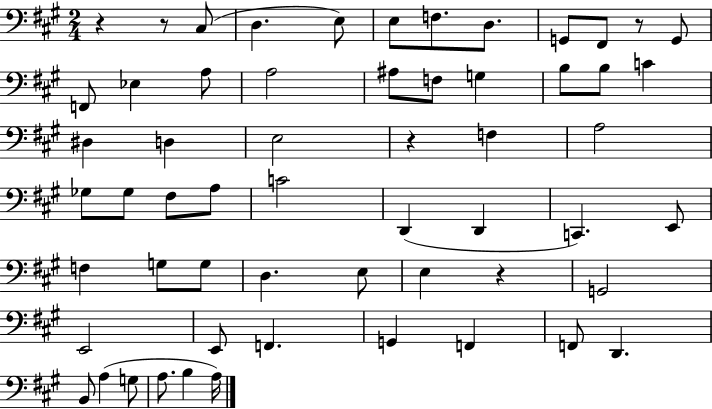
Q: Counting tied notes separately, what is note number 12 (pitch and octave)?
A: A3